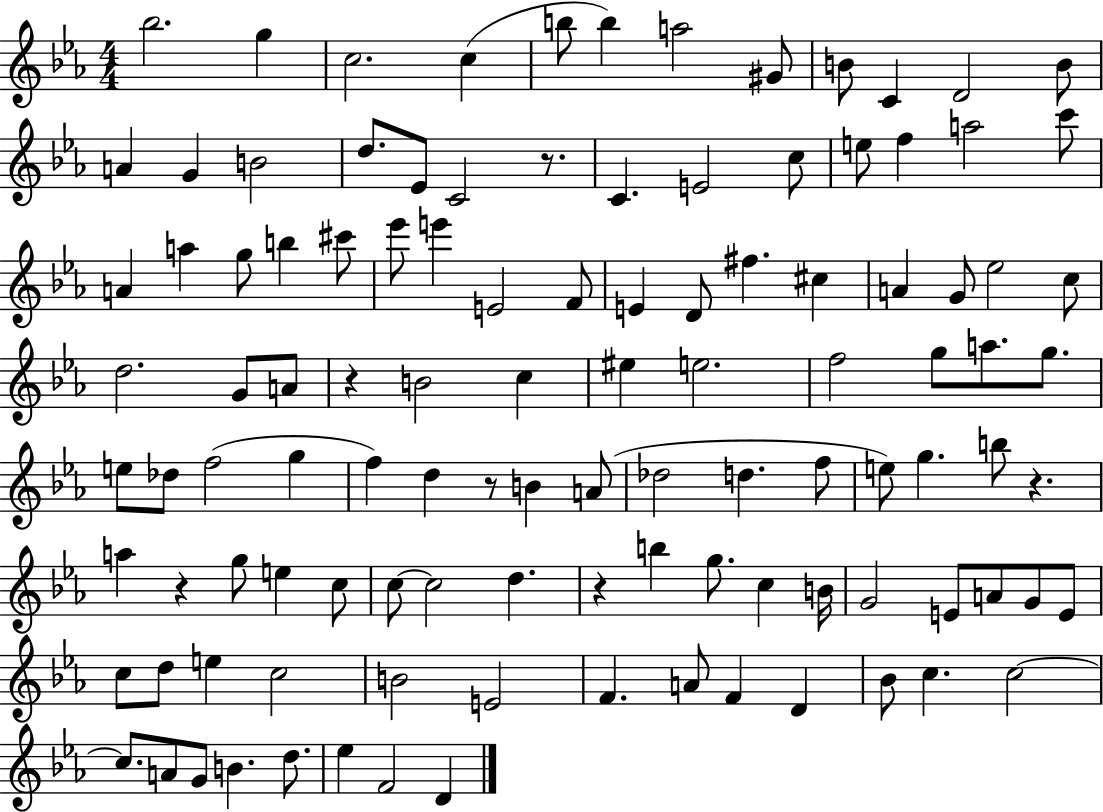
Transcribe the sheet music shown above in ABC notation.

X:1
T:
M:4/4
L:1/8
K:Eb
b6 g2 | c6 (c2 | =b =b2) =a4 ^G | =B C2 D4 =B |
=A2 G2 =B4 | d3/2 E C4 z3/2 | C3 =E4 c | =e f2 =a4 c' |
=A2 =a2 g =b2 ^c' | e' =e'2 =E4 F | =E2 D ^f3 ^c2 | =A2 G e4 c |
d6 G =A | z2 =B4 c2 | ^e2 =e6 | f4 g =a3/2 g3/2 |
=e _d (f4 g2 | f2) d2 z =B2 (=A | _d4 =d3 f | =e) g3 =b z3 |
=a2 z2 g =e2 c | c- c4 d3 | z2 =b2 g3/2 c2 =B/2 | G4 =E =A G =E |
c d =e2 c4 | =B4 =E4 | F3 =A F2 D2 | B c3 c4- |
c3/2 =A G =B3 d3/2 | e2 F4 D2 |]